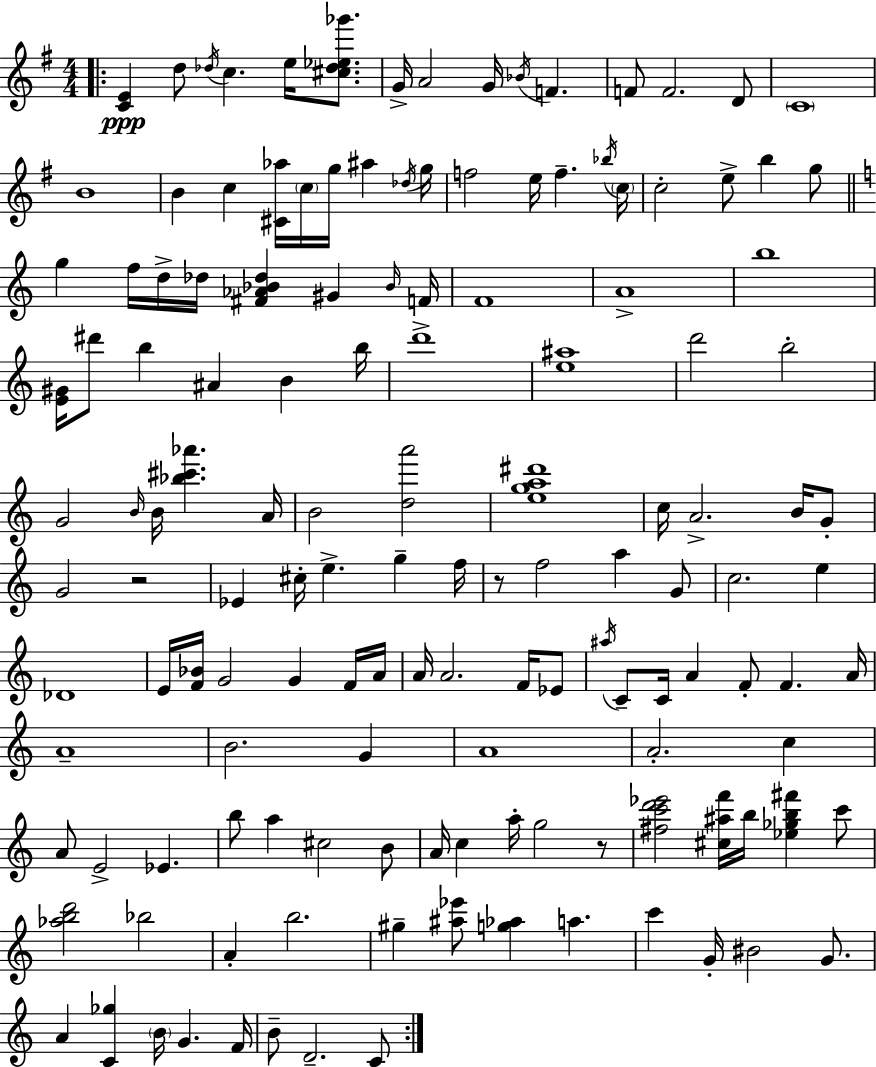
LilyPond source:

{
  \clef treble
  \numericTimeSignature
  \time 4/4
  \key e \minor
  \repeat volta 2 { \bar ".|:" <c' e'>4\ppp d''8 \acciaccatura { des''16 } c''4. e''16 <cis'' des'' ees'' ges'''>8. | g'16-> a'2 g'16 \acciaccatura { bes'16 } f'4. | f'8 f'2. d'8 | \parenthesize c'1 | \break b'1 | b'4 c''4 <cis' aes''>16 \parenthesize c''16 g''16 ais''4 \acciaccatura { des''16 } g''16 | f''2 e''16 f''4.-- \acciaccatura { bes''16 } \parenthesize c''16 | c''2-. e''8-> b''4 g''8 | \break \bar "||" \break \key c \major g''4 f''16 d''16-> des''16 <fis' aes' bes' des''>4 gis'4 \grace { bes'16 } f'16 | f'1 | a'1-> | b''1 | \break <e' gis'>16 dis'''8 b''4 ais'4 b'4 b''16 | d'''1-> | <e'' ais''>1 | d'''2 b''2-. | \break g'2 \grace { b'16 } b'16 <bes'' cis''' aes'''>4. a'16 | b'2 <d'' a'''>2 | <e'' g'' a'' dis'''>1 | c''16 a'2.-> b'16 g'8-. | \break g'2 r2 | ees'4 cis''16-. e''4.-> g''4-- f''16 | r8 f''2 a''4 g'8 | c''2. e''4 | \break des'1 | e'16 <f' bes'>16 g'2 g'4 f'16 a'16 | a'16 a'2. f'16 ees'8 | \acciaccatura { ais''16 } c'8-- c'16 a'4 f'8-. f'4. a'16 | \break a'1-- | b'2. g'4 | a'1 | a'2.-. c''4 | \break a'8 e'2-> ees'4. | b''8 a''4 cis''2 b'8 | a'16 c''4 a''16-. g''2 r8 | <fis'' c''' d''' ees'''>2 <cis'' ais'' f'''>16 b''16 <ees'' ges'' b'' fis'''>4 c'''8 | \break <aes'' b'' d'''>2 bes''2 | a'4-. b''2. | gis''4-- <ais'' ees'''>8 <g'' aes''>4 a''4. | c'''4 g'16-. bis'2 g'8. | \break a'4 <c' ges''>4 \parenthesize b'16 g'4. f'16 | b'8-- d'2.-- c'8 | }
}